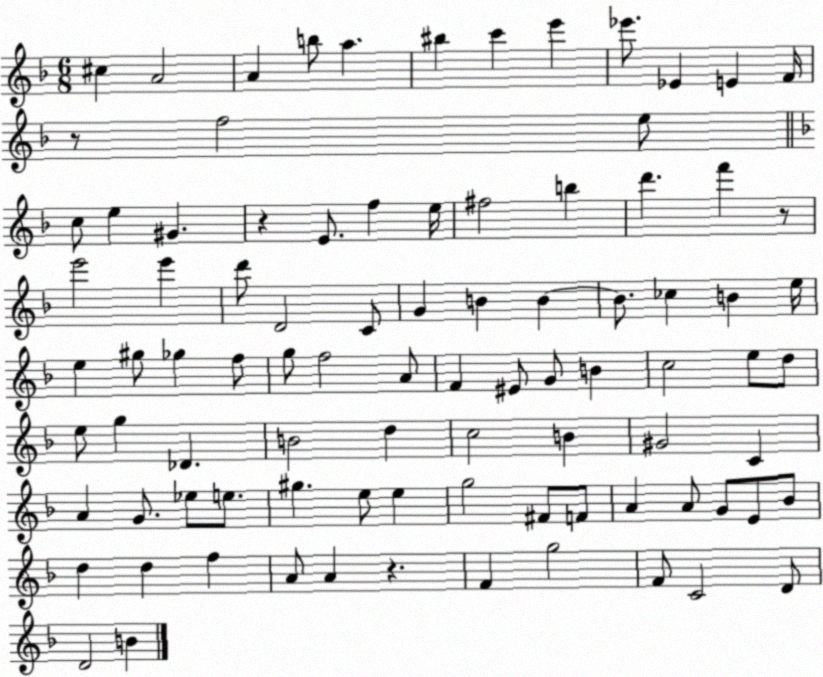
X:1
T:
M:6/8
L:1/8
K:F
^c2 A4 | A2 =b a3 | ^b2 c'2 e'2 | _e'3/2 _E2 =E2 F/2 |
z f4 e ||
K:Dm
c e2 ^G3 | z2 E3/2 f2 e/2 | ^f4 =b2 | d'3 f'2 z |
e'4 e'2 | d' D4 C | G2 =B2 =B2- | =B3/2 _c2 =B2 e/2 |
e2 ^g _g2 f | g f4 A | F2 ^E G =B2 | c4 e d |
e g2 _D3 | =B4 d2 | c4 =B2 | ^G4 C2 |
A2 G3/2 _e =e3/2 | ^g3 e e2 | g4 ^F =F | A2 A G E B |
d2 d2 f2 | A A2 z3 | F2 g4 | F C4 D |
D4 =B2 |]